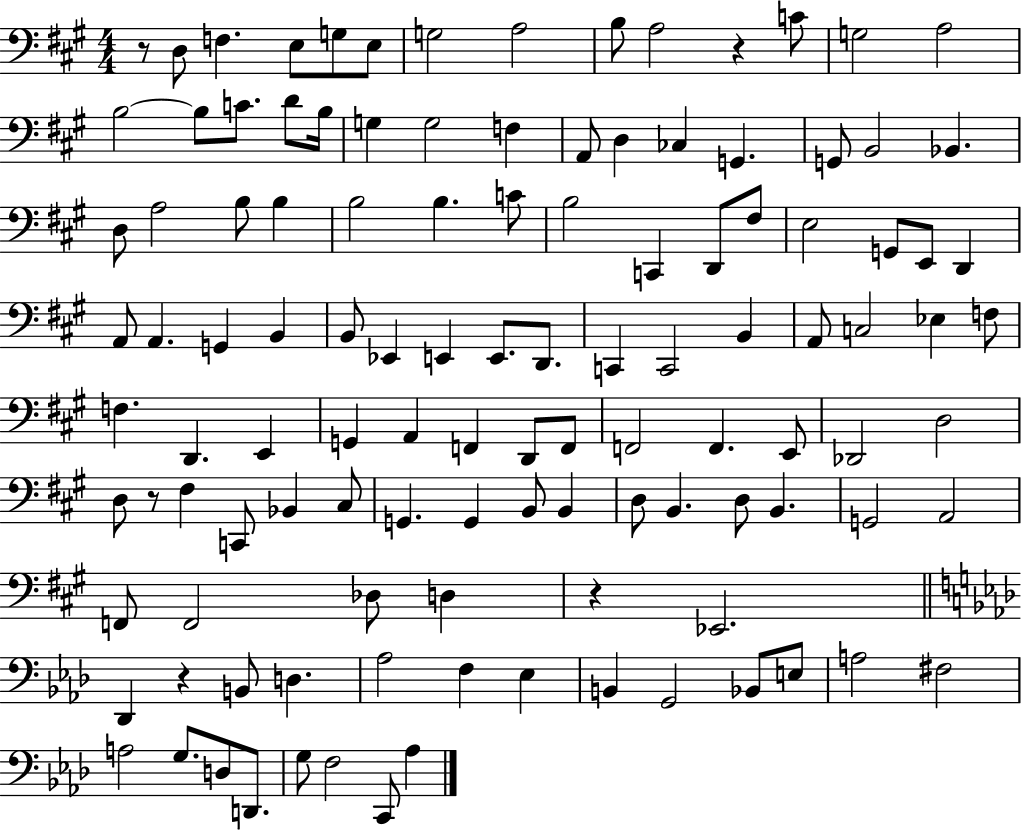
{
  \clef bass
  \numericTimeSignature
  \time 4/4
  \key a \major
  r8 d8 f4. e8 g8 e8 | g2 a2 | b8 a2 r4 c'8 | g2 a2 | \break b2~ b8 c'8. d'8 b16 | g4 g2 f4 | a,8 d4 ces4 g,4. | g,8 b,2 bes,4. | \break d8 a2 b8 b4 | b2 b4. c'8 | b2 c,4 d,8 fis8 | e2 g,8 e,8 d,4 | \break a,8 a,4. g,4 b,4 | b,8 ees,4 e,4 e,8. d,8. | c,4 c,2 b,4 | a,8 c2 ees4 f8 | \break f4. d,4. e,4 | g,4 a,4 f,4 d,8 f,8 | f,2 f,4. e,8 | des,2 d2 | \break d8 r8 fis4 c,8 bes,4 cis8 | g,4. g,4 b,8 b,4 | d8 b,4. d8 b,4. | g,2 a,2 | \break f,8 f,2 des8 d4 | r4 ees,2. | \bar "||" \break \key aes \major des,4 r4 b,8 d4. | aes2 f4 ees4 | b,4 g,2 bes,8 e8 | a2 fis2 | \break a2 g8. d8 d,8. | g8 f2 c,8 aes4 | \bar "|."
}